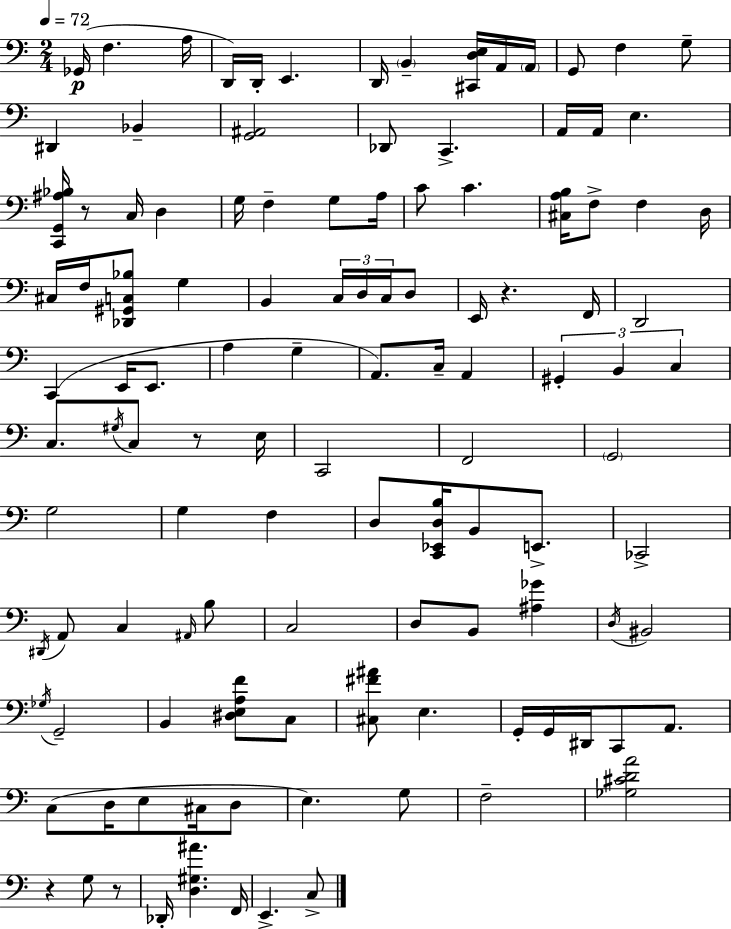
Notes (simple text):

Gb2/s F3/q. A3/s D2/s D2/s E2/q. D2/s B2/q [C#2,D3,E3]/s A2/s A2/s G2/e F3/q G3/e D#2/q Bb2/q [G2,A#2]/h Db2/e C2/q. A2/s A2/s E3/q. [C2,G2,A#3,Bb3]/s R/e C3/s D3/q G3/s F3/q G3/e A3/s C4/e C4/q. [C#3,A3,B3]/s F3/e F3/q D3/s C#3/s F3/s [Db2,G#2,C3,Bb3]/e G3/q B2/q 3(C3/s D3/s C3/s) D3/e E2/s R/q. F2/s D2/h C2/q E2/s E2/e. A3/q G3/q A2/e. C3/s A2/q 3(G#2/q B2/q C3/q) C3/e. {G#3/s} C3/e R/e E3/s C2/h F2/h G2/h G3/h G3/q F3/q D3/e [C2,Eb2,D3,B3]/s B2/e E2/e. Cb2/h {D#2/s} A2/e C3/q {A#2/s} B3/e C3/h D3/e B2/e [A#3,Gb4]/q {D3/s} B#2/h {Gb3/s} G2/h B2/q [D#3,E3,A3,F4]/e C3/e [C#3,F#4,A#4]/e E3/q. G2/s G2/s D#2/s C2/e A2/e. C3/e D3/s E3/e C#3/s D3/e E3/q. G3/e F3/h [Gb3,C#4,D4,A4]/h R/q G3/e R/e Db2/s [D3,G#3,A#4]/q. F2/s E2/q. C3/e